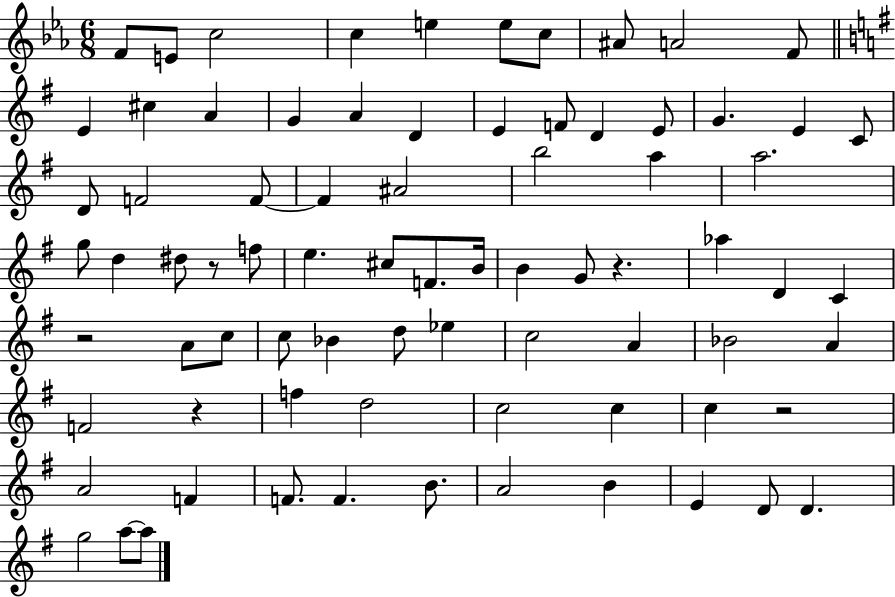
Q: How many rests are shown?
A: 5